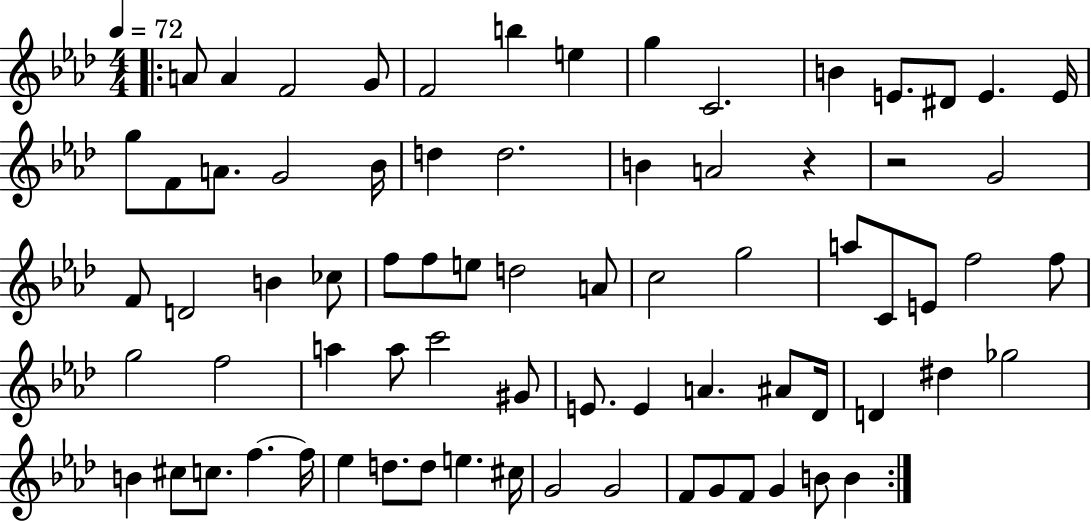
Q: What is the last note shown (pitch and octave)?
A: B4